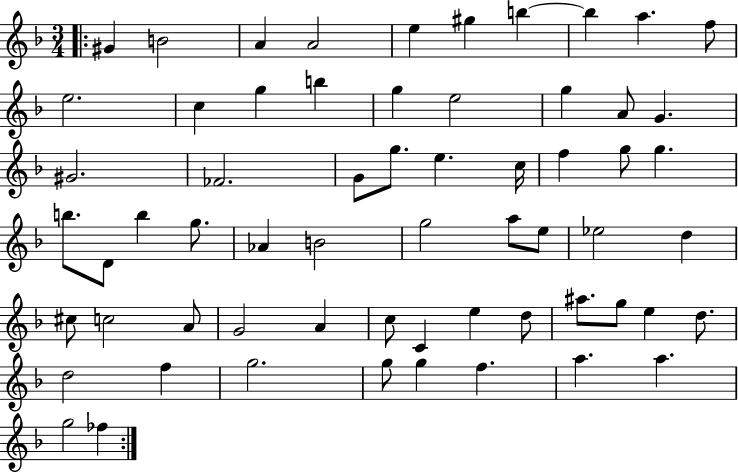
X:1
T:
M:3/4
L:1/8
K:F
|: ^G2 =B4 | A2 A4 | e2 ^g2 =b2- | =b2 a3 f |
e6 | c2 g2 =b2 | g2 e4 | g2 A G3 |
^G6 | _F6 | G g3/2 e3 c/2 | f2 g g3 |
=b3/2 D =b2 g3/2 | _A2 =B4 | g4 a e | _e4 d2 |
^c =c4 A | G4 A2 | c C2 e2 d | ^a3/2 g e2 d3/2 |
d4 f2 | g6 | g g2 f3 | a3 a3 |
g4 _f2 :|